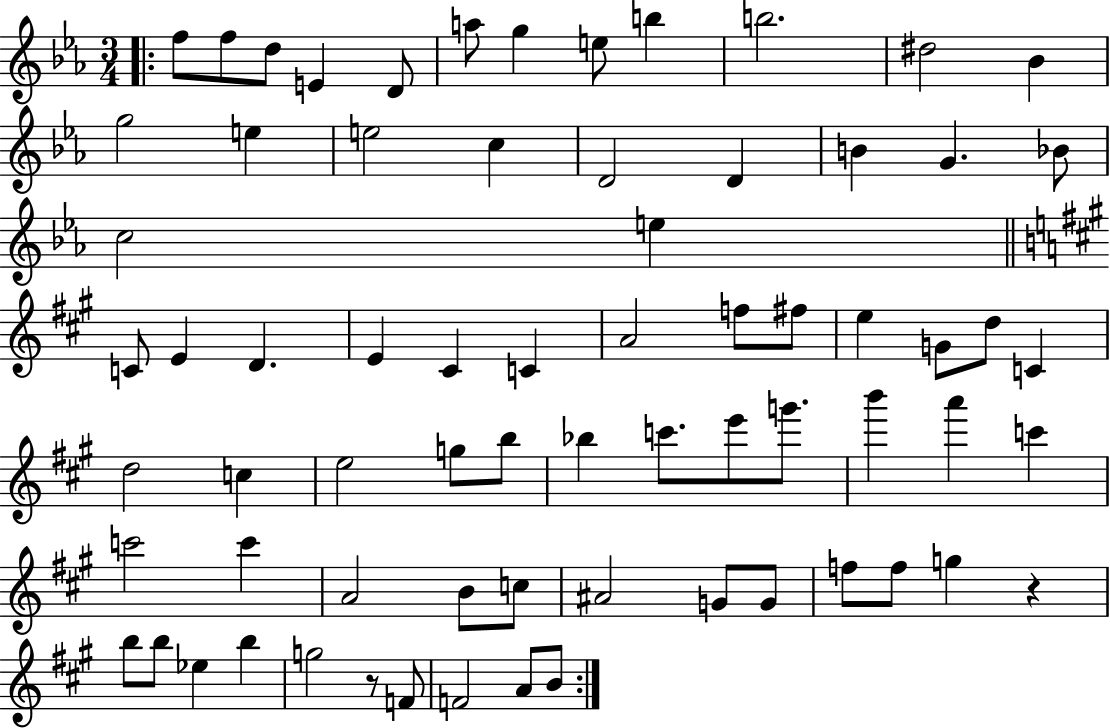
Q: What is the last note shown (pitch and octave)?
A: B4